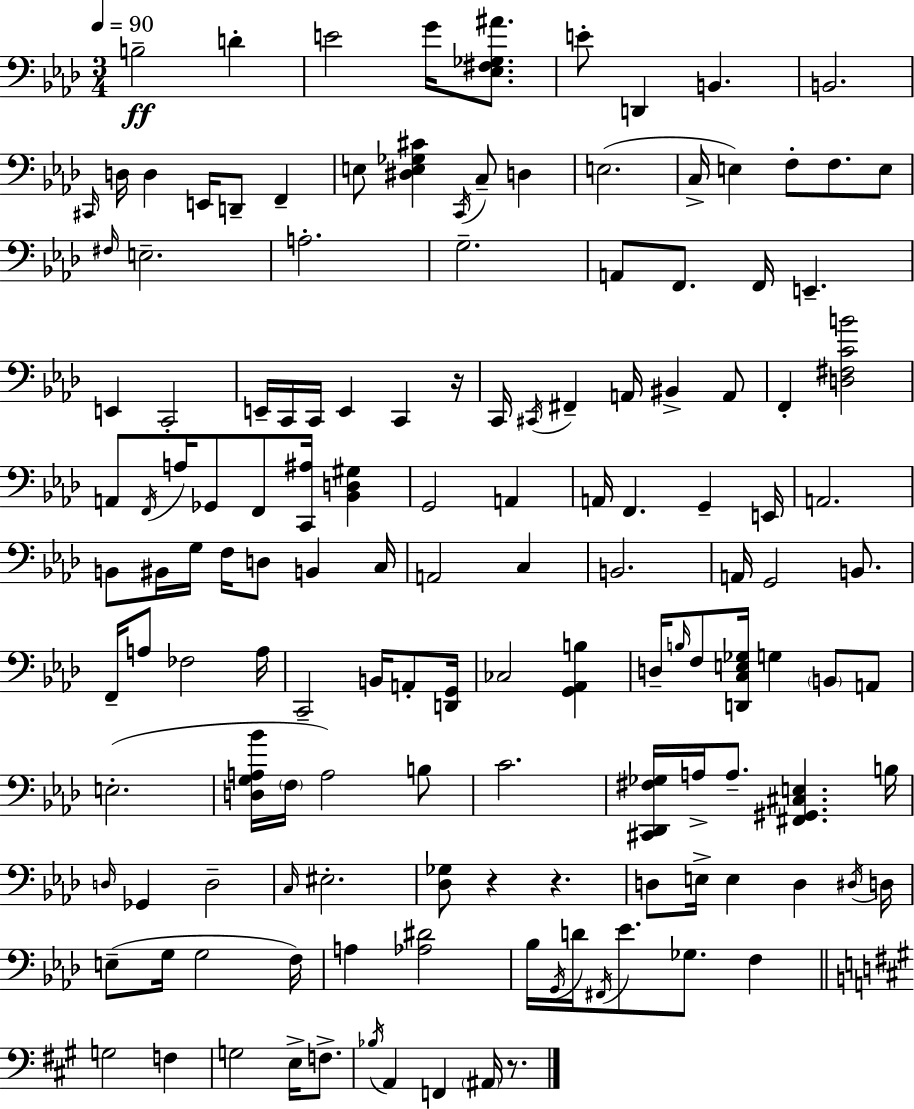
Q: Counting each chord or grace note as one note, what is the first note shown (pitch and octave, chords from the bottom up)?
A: B3